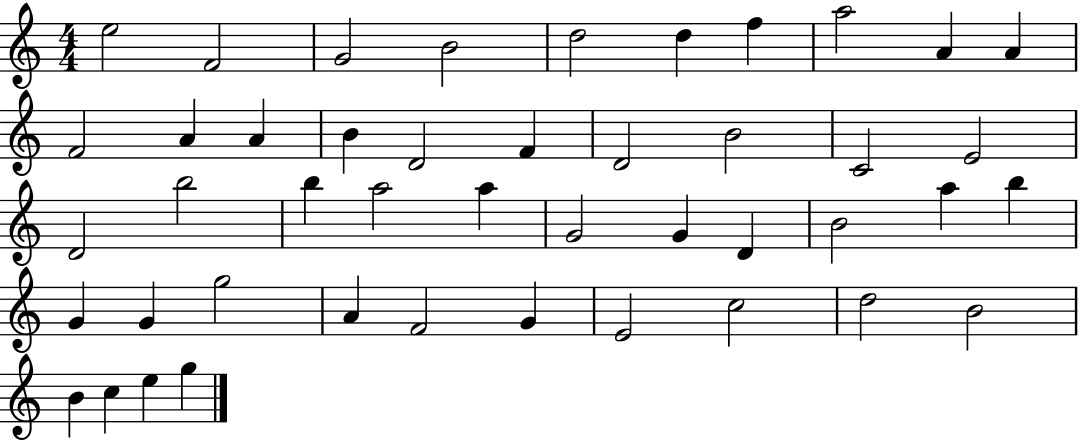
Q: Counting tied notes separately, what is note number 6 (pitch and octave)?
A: D5